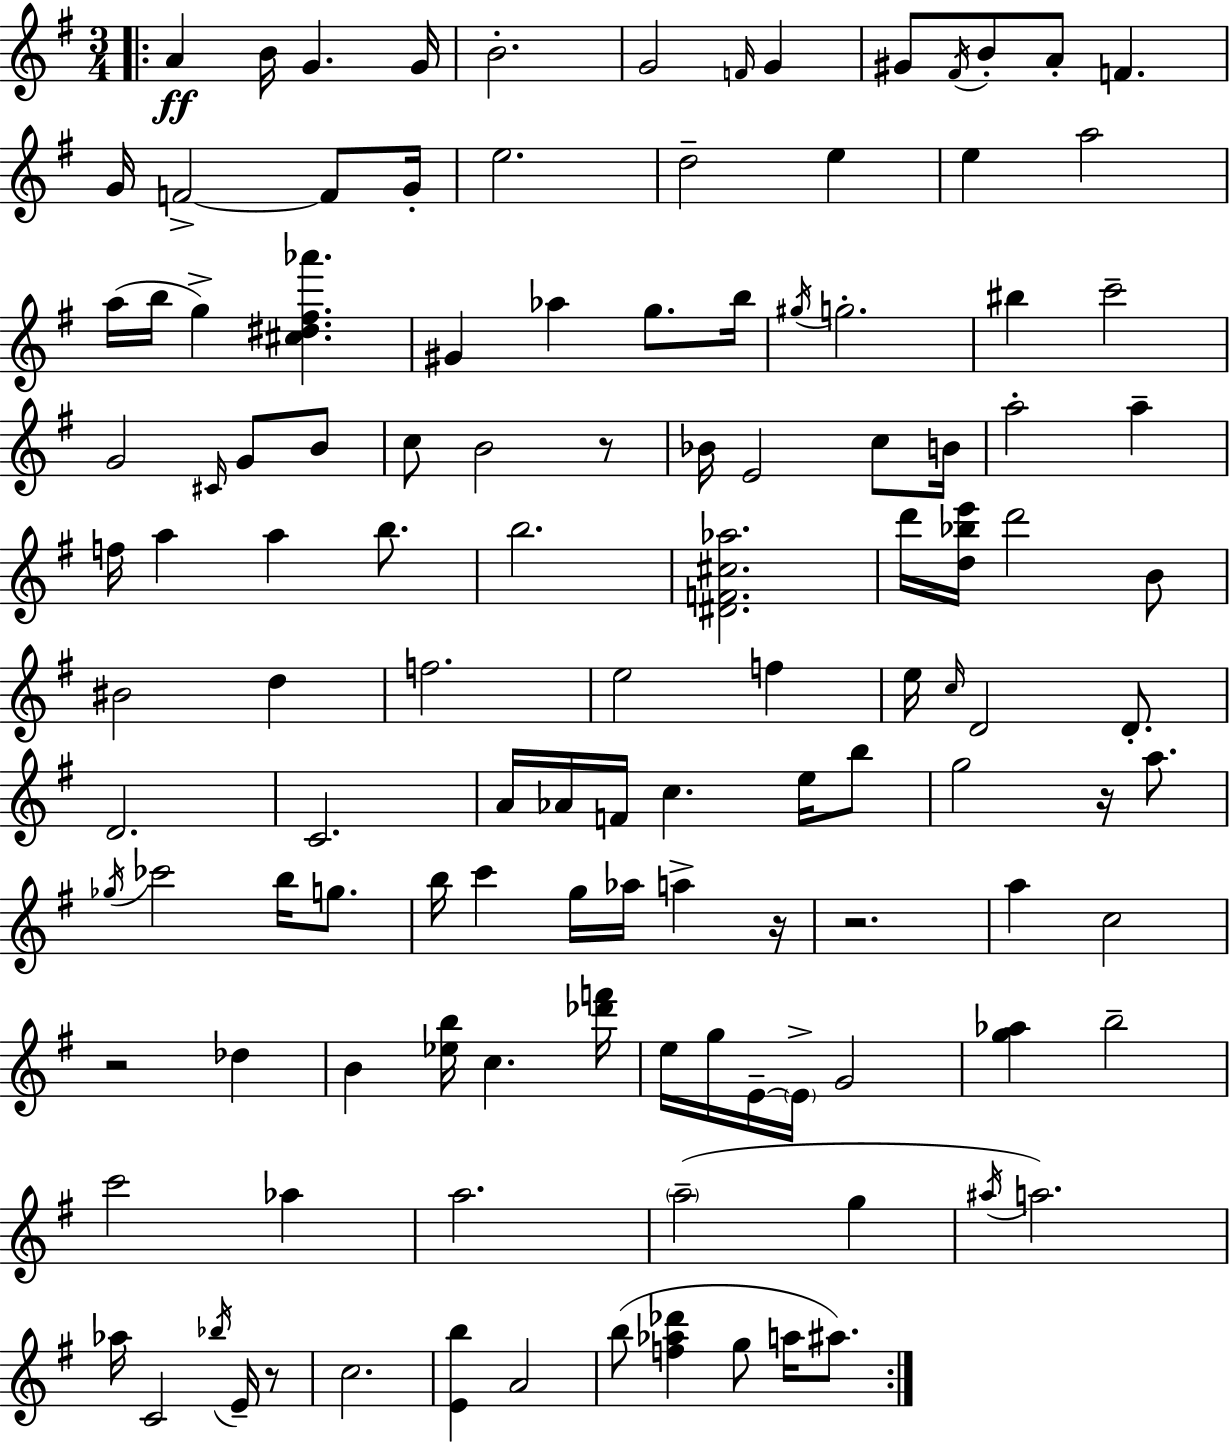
X:1
T:
M:3/4
L:1/8
K:G
|: !ff!A2 B/2 G3 G/2 | .B6 | G4 {=F/2} G2 | ^G {/F/2} .B .A =F3 |
G/2 !accent!=F4- =F .G/2 | e6 | !tenuto!d4 e2 | e2 a4 |
(a/2 b/2 !accent!g2) [^c^df_a']3 | ^G2 _a2 =g3/2 b/2 | {/^g/2} .=g6 | ^b2 !tenuto!c'4 |
G4 {^C/2} G B | c B4 z | _B/2 E4 c =B/2 | .a4 !tenuto!a2 |
=f/2 a2 a2 b3/2 | b6 | [^D=F^c_a]6 | d'/2 [d_be']/2 d'4 =B |
^B4 d2 | =f6 | e4 =f2 | e/2 {c/2} D4 .D3/2 |
D6 | C6 | A/2 _A/2 =F/2 c3 e/2 b | g4 z/2 a3/2 |
{/_g/2} _c'4 b/2 =g3/2 | b/2 c'2 g/2 _a/2 !accent!=a2 z/2 | z6 | a2 c4 |
z4 _d2 | B2 [_eb]/2 c3 [_d'=f']/2 | e/2 g/2 !tenuto!E/2- !accent!E/2 G4 | [g_a]2 !tenuto!b4 |
c'4 _a2 | a6 | (!tenuto!a4 g2 | {/^a/2} =a6) |
_a/2 C4 {/_b/2} !tenuto!E/2 z | c6 | [Eb]2 A4 | (b [=f_a_d']2 g =a/2 ^a3/2) :|